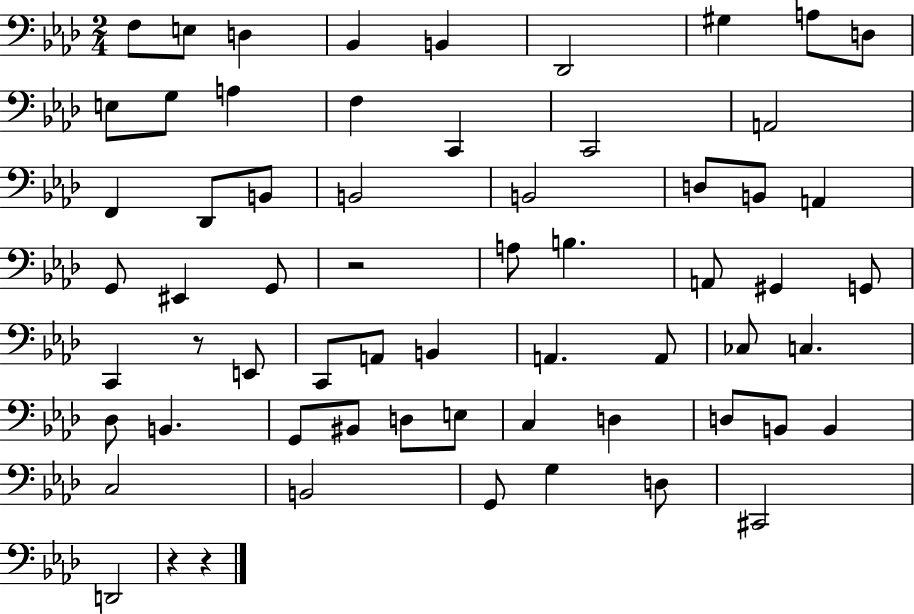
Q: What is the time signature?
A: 2/4